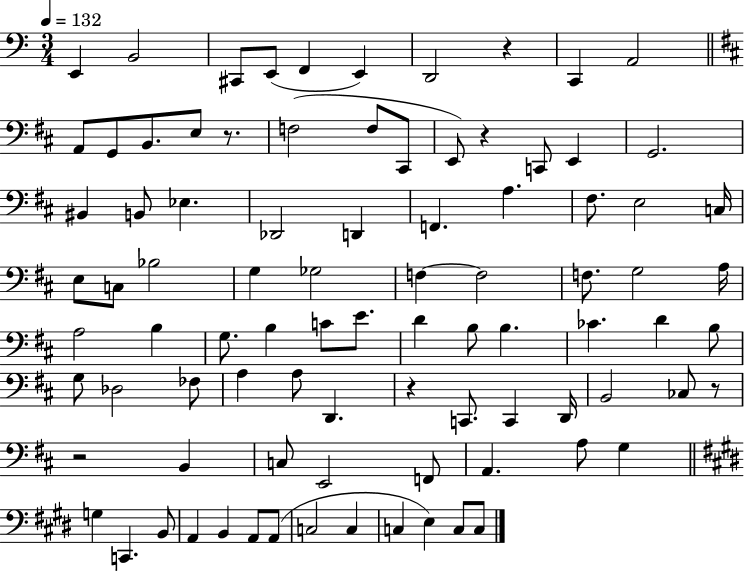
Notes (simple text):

E2/q B2/h C#2/e E2/e F2/q E2/q D2/h R/q C2/q A2/h A2/e G2/e B2/e. E3/e R/e. F3/h F3/e C#2/e E2/e R/q C2/e E2/q G2/h. B#2/q B2/e Eb3/q. Db2/h D2/q F2/q. A3/q. F#3/e. E3/h C3/s E3/e C3/e Bb3/h G3/q Gb3/h F3/q F3/h F3/e. G3/h A3/s A3/h B3/q G3/e. B3/q C4/e E4/e. D4/q B3/e B3/q. Cb4/q. D4/q B3/e G3/e Db3/h Fb3/e A3/q A3/e D2/q. R/q C2/e. C2/q D2/s B2/h Cb3/e R/e R/h B2/q C3/e E2/h F2/e A2/q. A3/e G3/q G3/q C2/q. B2/e A2/q B2/q A2/e A2/e C3/h C3/q C3/q E3/q C3/e C3/e